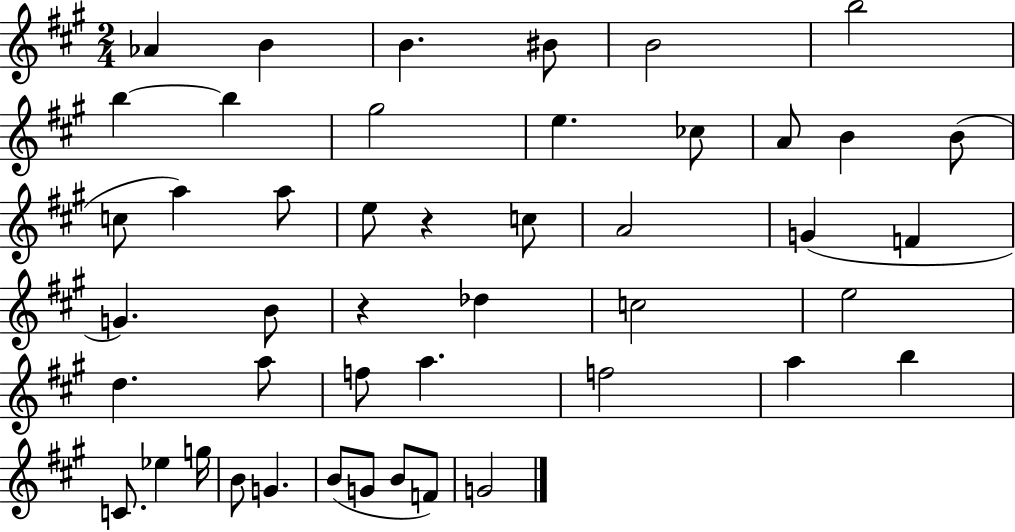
X:1
T:
M:2/4
L:1/8
K:A
_A2 B2 | B3 ^B | B4 | b4 |
b2- b2 | g4 | e3 _c | A B2 (B |
=c a2) a | e z2 =c | A4 | (=G2 =F2 |
=G3) B | z2 _d2 | =c4 | e4 |
d3 a | =f a3 | =f4 | a2 b2 |
=C3/2 _e2 =g/2 | B =G3 | (B =G B =F) | =G4 |]